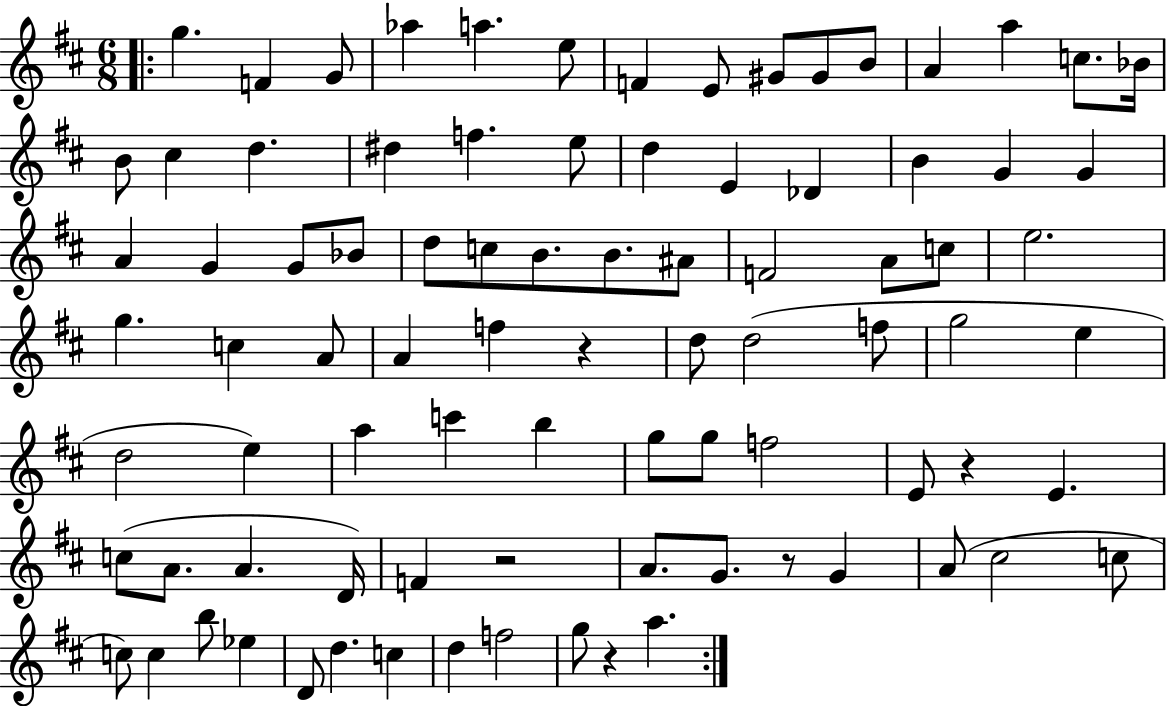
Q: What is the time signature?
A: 6/8